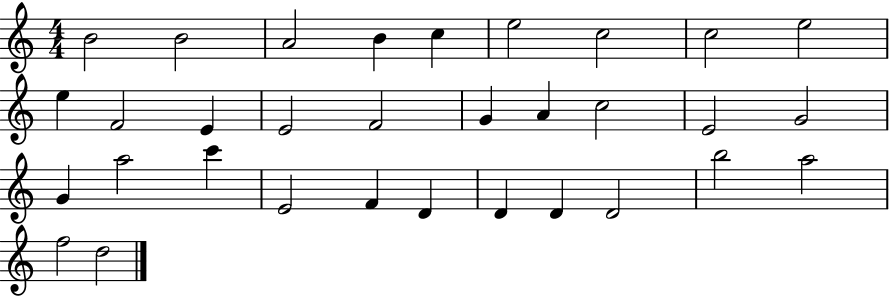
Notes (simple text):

B4/h B4/h A4/h B4/q C5/q E5/h C5/h C5/h E5/h E5/q F4/h E4/q E4/h F4/h G4/q A4/q C5/h E4/h G4/h G4/q A5/h C6/q E4/h F4/q D4/q D4/q D4/q D4/h B5/h A5/h F5/h D5/h